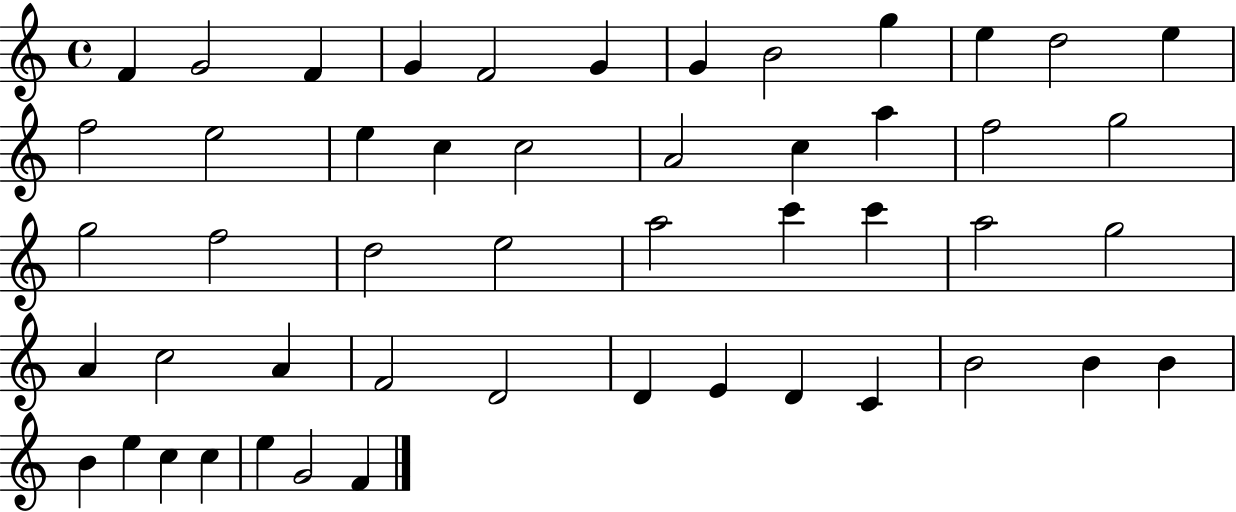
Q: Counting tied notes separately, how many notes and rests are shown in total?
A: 50